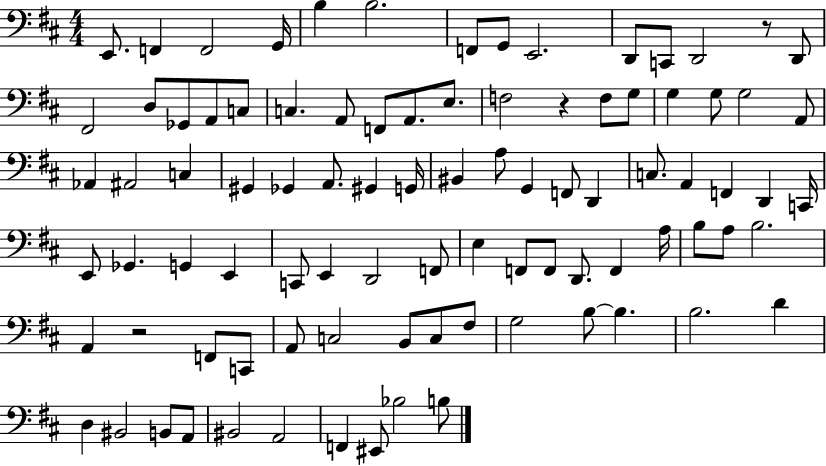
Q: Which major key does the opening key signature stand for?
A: D major